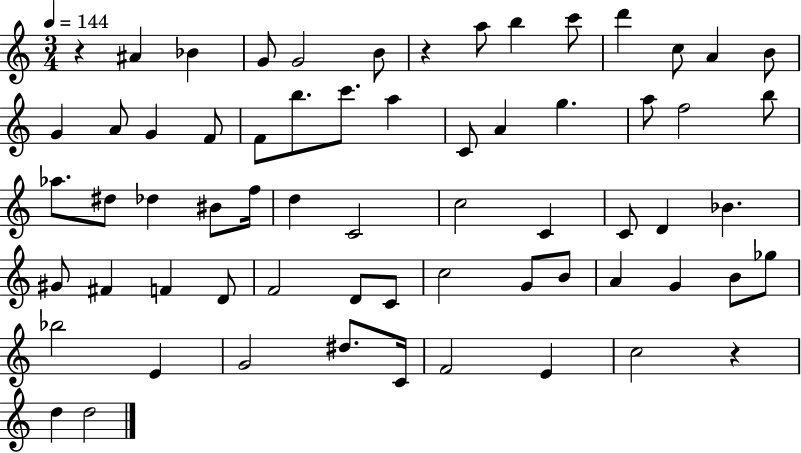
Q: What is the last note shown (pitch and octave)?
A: D5